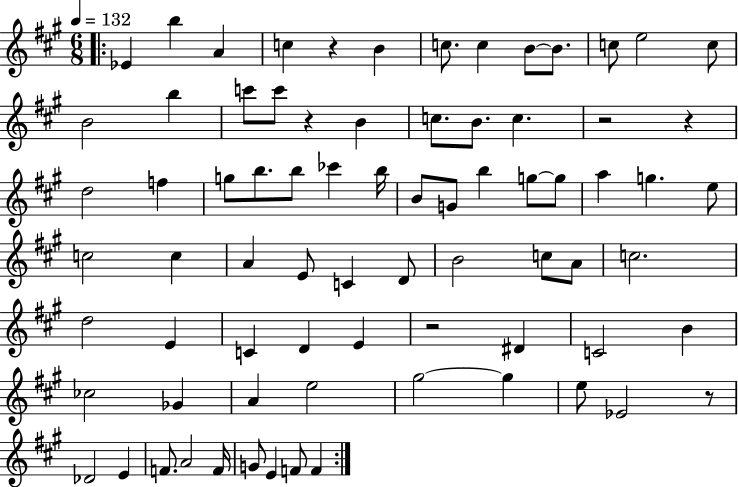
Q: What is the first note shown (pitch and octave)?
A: Eb4